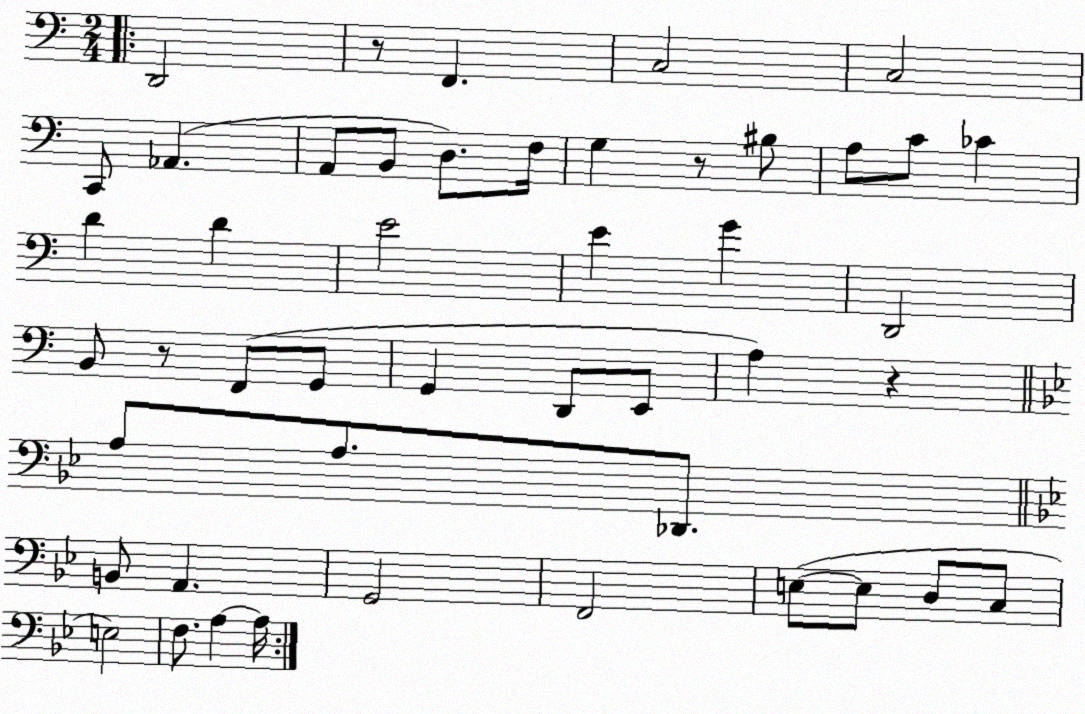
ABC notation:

X:1
T:
M:2/4
L:1/8
K:C clef=bass
|: D,,4 | z F,,3 | C,4 | C,4 |
C,, (_A,,3 | A,, B,, D,3/2) F,/2 | G,2 z ^B, | A, C _C2 |
D2 D2 | E4 | E2 G2 | D,,4 |
B,, z (F,, G,, | G,,2 D,, E,, | A,2) z2 ||
K:Bb clef=bass
A, A,3/2 _D,,3/2 ||
K:Bb clef=bass
=B,, A,,3 | G,,4 | F,,4 | (=E,- =E, D, C, |
=E,4) | F,3/2 A,2- A,/2 :|